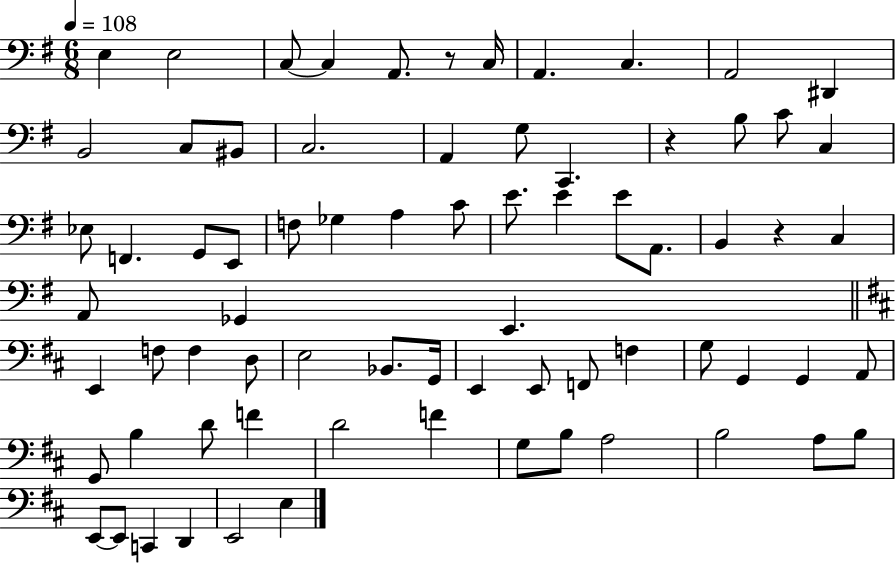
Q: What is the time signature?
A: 6/8